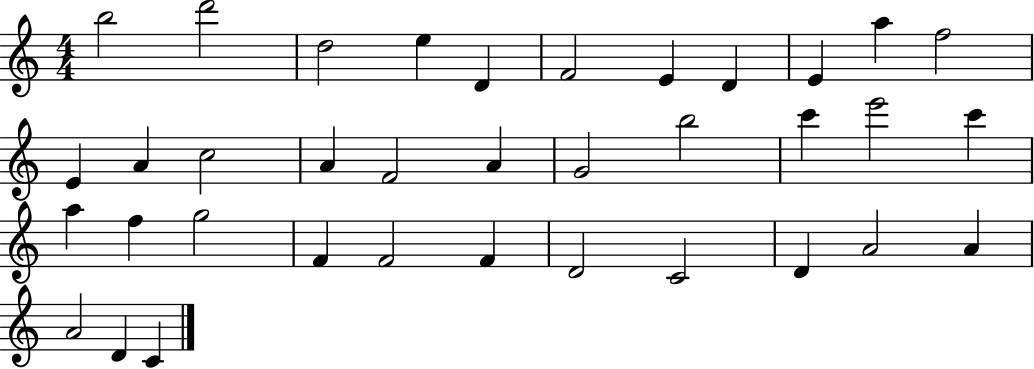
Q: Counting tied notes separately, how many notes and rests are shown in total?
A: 36